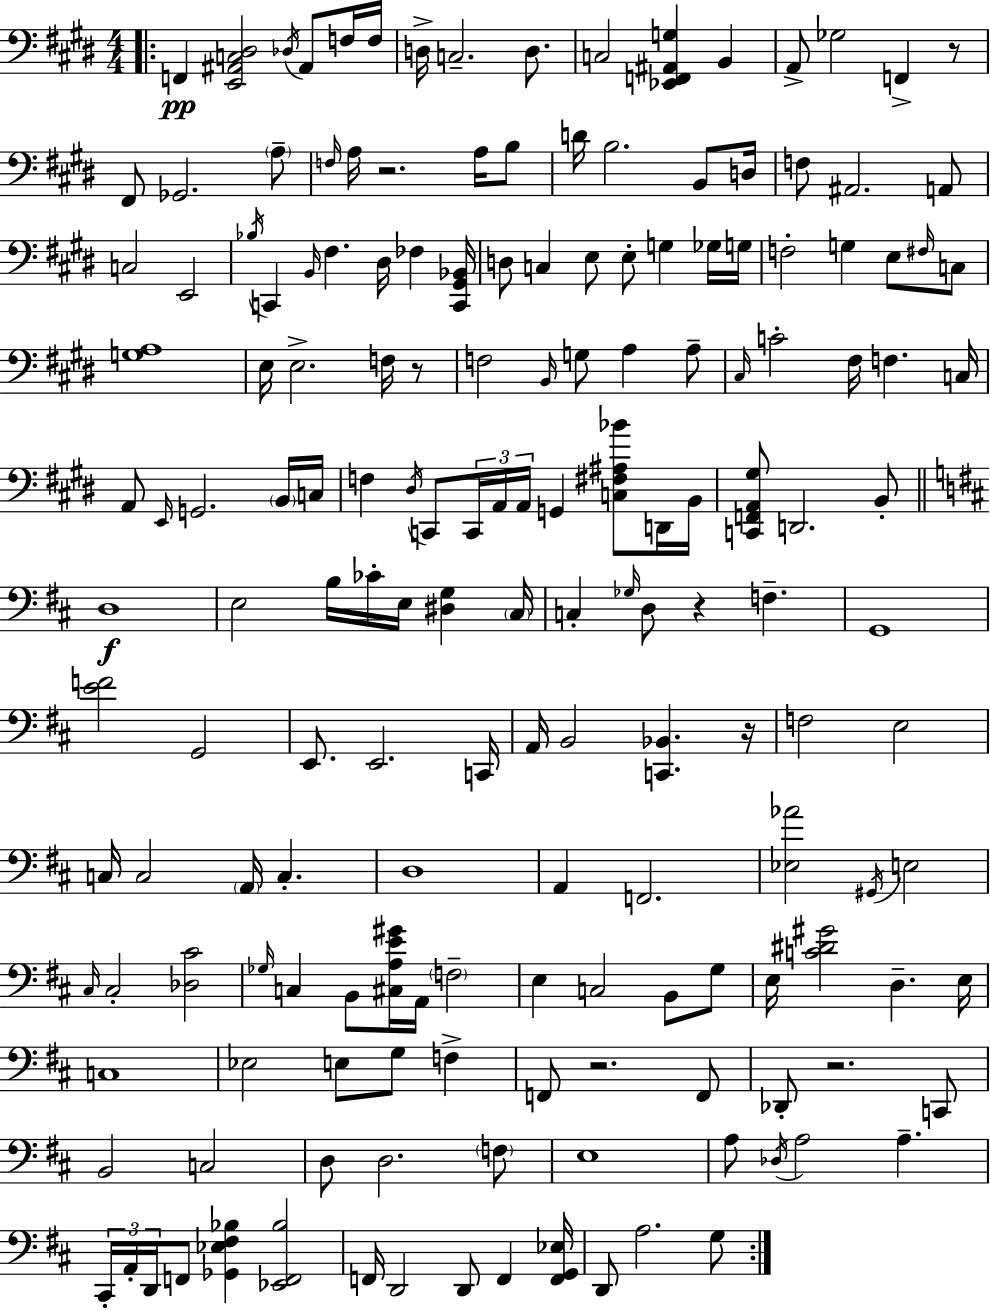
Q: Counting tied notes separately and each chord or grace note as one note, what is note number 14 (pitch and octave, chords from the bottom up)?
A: Gb3